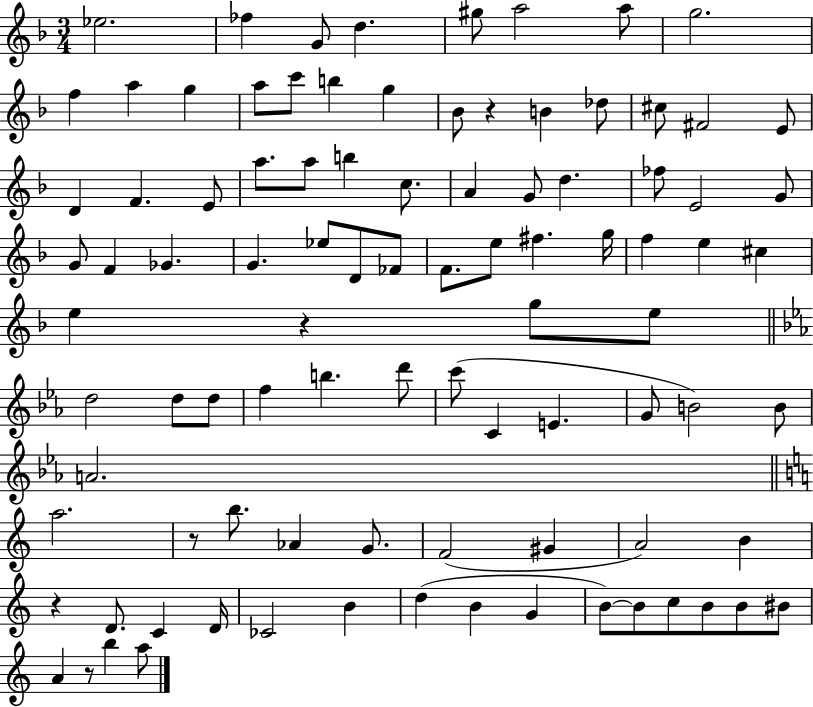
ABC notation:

X:1
T:
M:3/4
L:1/8
K:F
_e6 | _f2 G d3 | ^g a4 a | g6 |
f2 a2 g2 | a c' =b2 g2 | B z2 =B2 _d | ^c ^F4 E |
D2 F3 E | a3/2 a =b2 c3/2 | A2 G d3 | _f E4 G |
G F2 _G3 | G3 _e D _F | F3/2 e ^f3 g/2 | f2 e2 ^c2 |
e2 z2 g e ||
K:Cm
d4 d d | f2 =b3 d' | (c' C2 =E3 | G =B4) =B |
=A6 ||
K:C
a6 | z b3/2 _A2 G3/2 | (F4 ^G2 | A4) B2 |
z2 D3/2 C2 D/2 | _C4 B2 | (d2 B2 G2 | B-) B c B B ^B |
A2 z b2 a |]